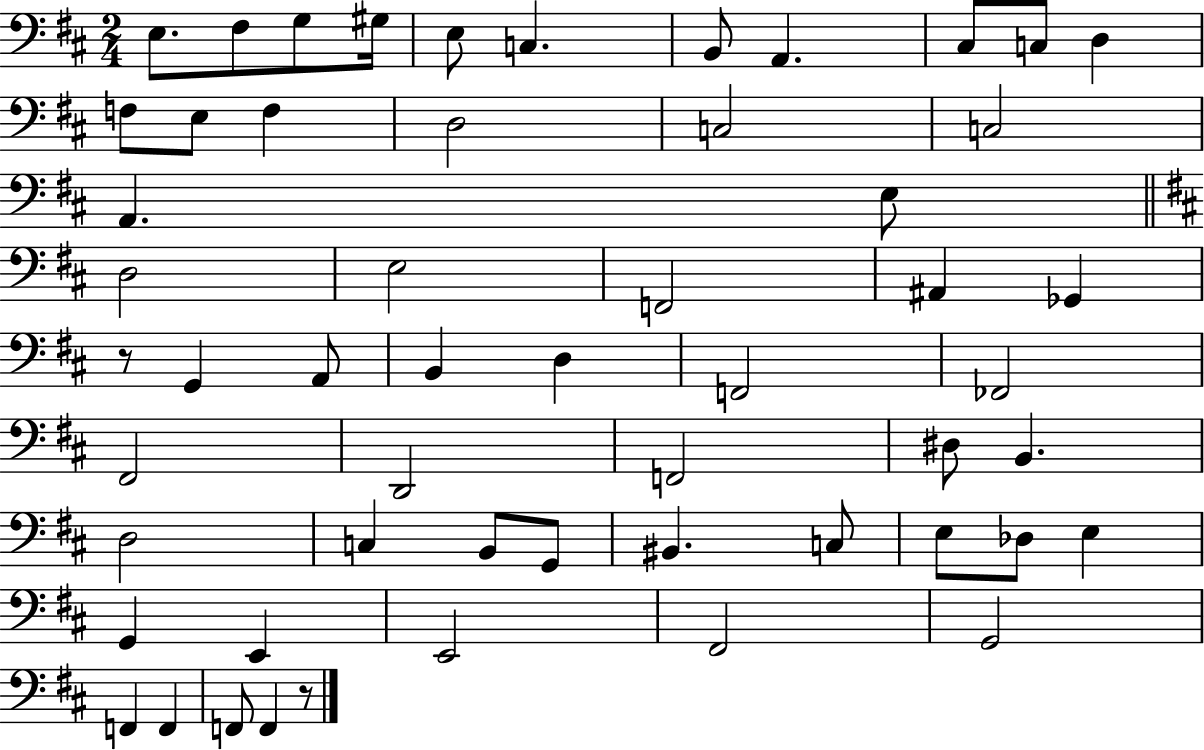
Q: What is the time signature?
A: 2/4